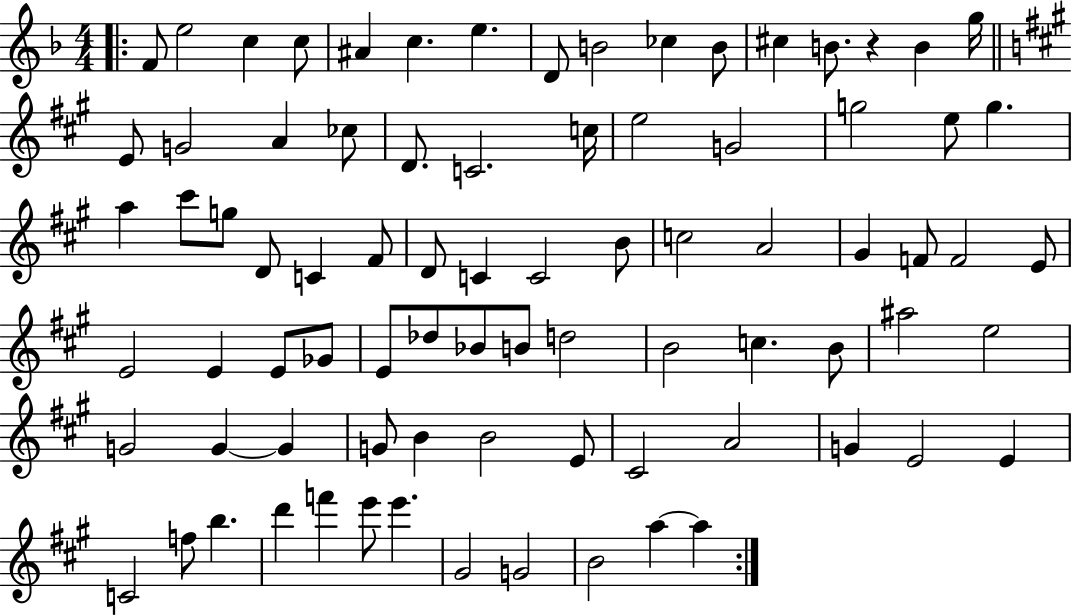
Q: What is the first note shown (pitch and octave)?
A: F4